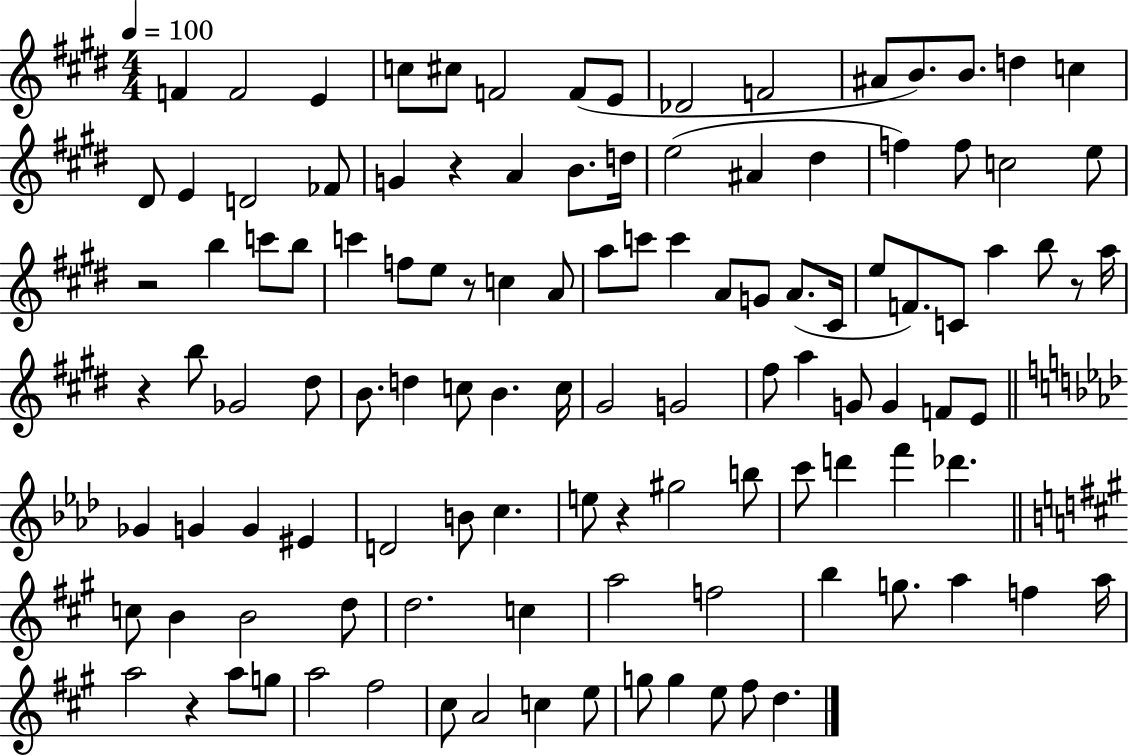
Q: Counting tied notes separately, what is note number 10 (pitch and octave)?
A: F4